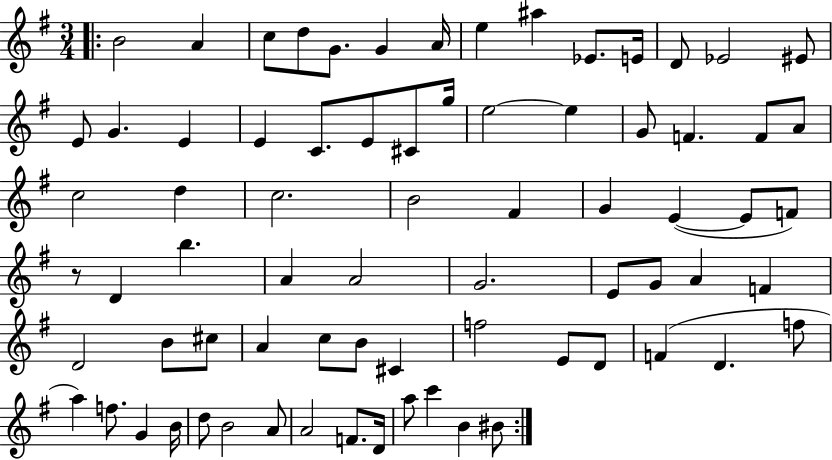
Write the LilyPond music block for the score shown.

{
  \clef treble
  \numericTimeSignature
  \time 3/4
  \key g \major
  \repeat volta 2 { \bar ".|:" b'2 a'4 | c''8 d''8 g'8. g'4 a'16 | e''4 ais''4 ees'8. e'16 | d'8 ees'2 eis'8 | \break e'8 g'4. e'4 | e'4 c'8. e'8 cis'8 g''16 | e''2~ e''4 | g'8 f'4. f'8 a'8 | \break c''2 d''4 | c''2. | b'2 fis'4 | g'4 e'4~( e'8 f'8) | \break r8 d'4 b''4. | a'4 a'2 | g'2. | e'8 g'8 a'4 f'4 | \break d'2 b'8 cis''8 | a'4 c''8 b'8 cis'4 | f''2 e'8 d'8 | f'4( d'4. f''8 | \break a''4) f''8. g'4 b'16 | d''8 b'2 a'8 | a'2 f'8. d'16 | a''8 c'''4 b'4 bis'8 | \break }
}